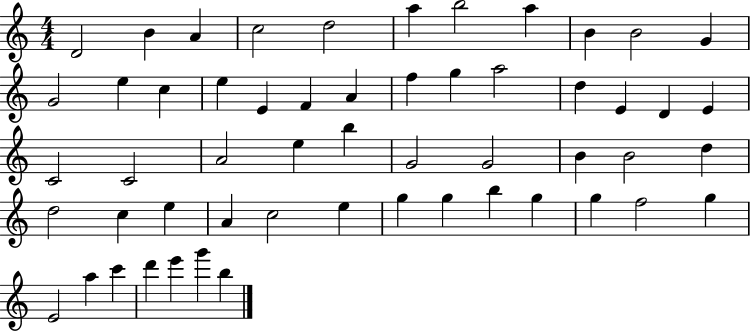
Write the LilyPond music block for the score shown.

{
  \clef treble
  \numericTimeSignature
  \time 4/4
  \key c \major
  d'2 b'4 a'4 | c''2 d''2 | a''4 b''2 a''4 | b'4 b'2 g'4 | \break g'2 e''4 c''4 | e''4 e'4 f'4 a'4 | f''4 g''4 a''2 | d''4 e'4 d'4 e'4 | \break c'2 c'2 | a'2 e''4 b''4 | g'2 g'2 | b'4 b'2 d''4 | \break d''2 c''4 e''4 | a'4 c''2 e''4 | g''4 g''4 b''4 g''4 | g''4 f''2 g''4 | \break e'2 a''4 c'''4 | d'''4 e'''4 g'''4 b''4 | \bar "|."
}